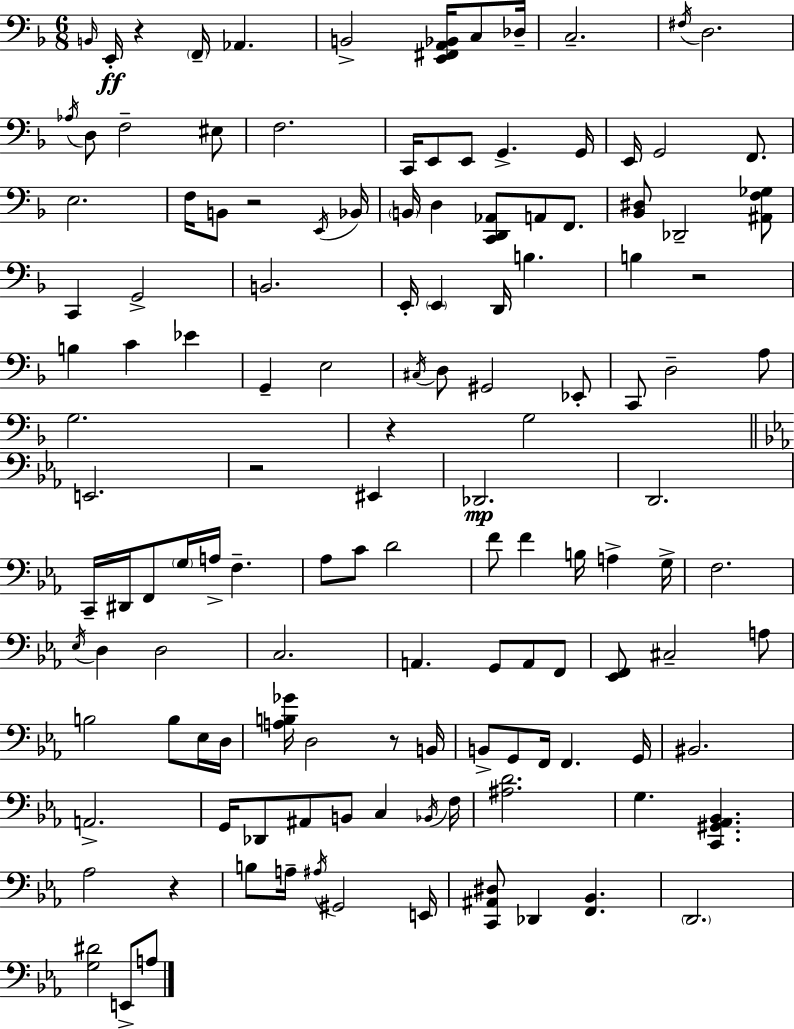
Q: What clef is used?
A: bass